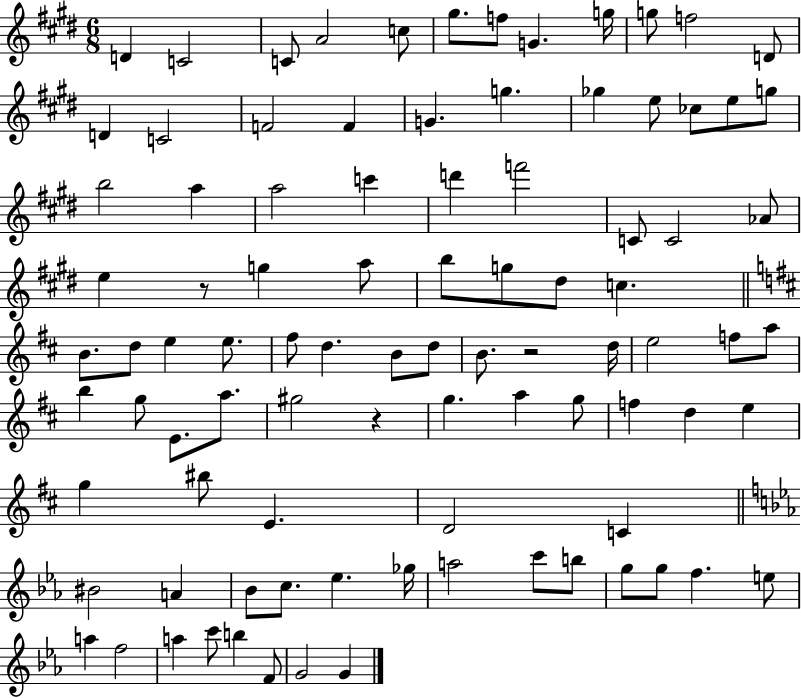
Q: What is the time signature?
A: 6/8